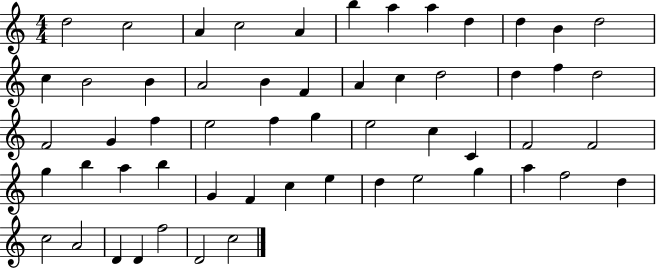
D5/h C5/h A4/q C5/h A4/q B5/q A5/q A5/q D5/q D5/q B4/q D5/h C5/q B4/h B4/q A4/h B4/q F4/q A4/q C5/q D5/h D5/q F5/q D5/h F4/h G4/q F5/q E5/h F5/q G5/q E5/h C5/q C4/q F4/h F4/h G5/q B5/q A5/q B5/q G4/q F4/q C5/q E5/q D5/q E5/h G5/q A5/q F5/h D5/q C5/h A4/h D4/q D4/q F5/h D4/h C5/h